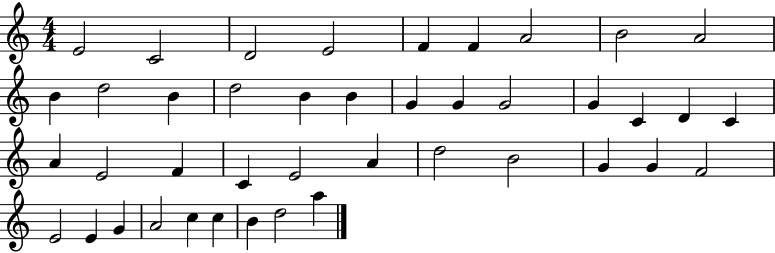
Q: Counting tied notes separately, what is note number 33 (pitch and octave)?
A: F4